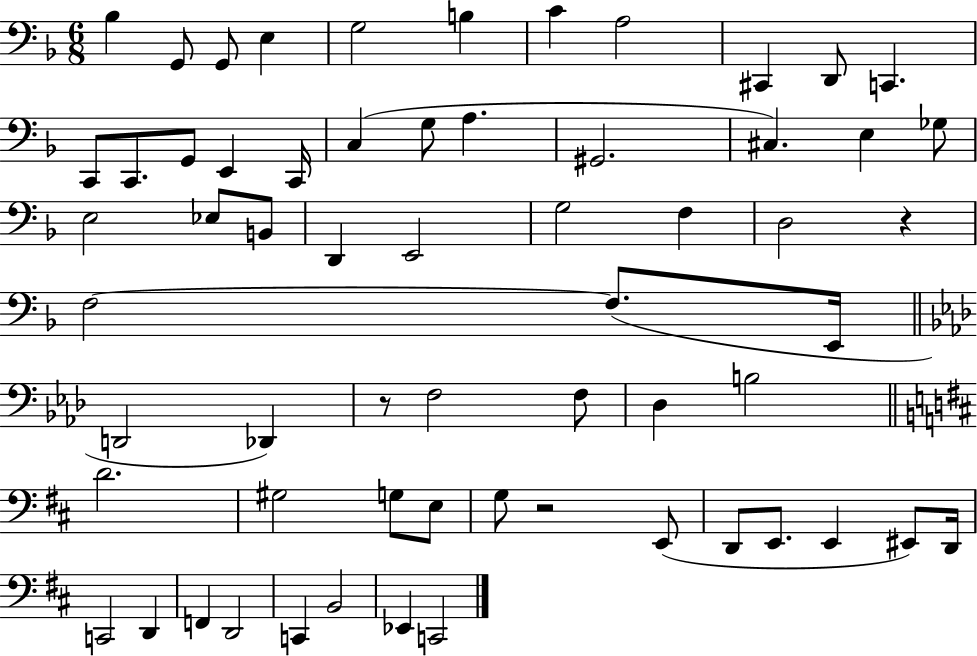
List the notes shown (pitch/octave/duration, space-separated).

Bb3/q G2/e G2/e E3/q G3/h B3/q C4/q A3/h C#2/q D2/e C2/q. C2/e C2/e. G2/e E2/q C2/s C3/q G3/e A3/q. G#2/h. C#3/q. E3/q Gb3/e E3/h Eb3/e B2/e D2/q E2/h G3/h F3/q D3/h R/q F3/h F3/e. E2/s D2/h Db2/q R/e F3/h F3/e Db3/q B3/h D4/h. G#3/h G3/e E3/e G3/e R/h E2/e D2/e E2/e. E2/q E#2/e D2/s C2/h D2/q F2/q D2/h C2/q B2/h Eb2/q C2/h